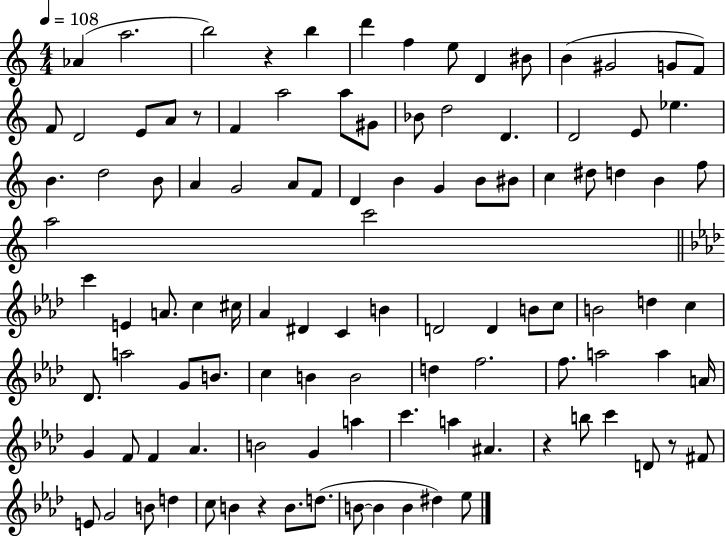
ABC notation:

X:1
T:
M:4/4
L:1/8
Q:1/4=108
K:C
(_A2 =a6 | b4) z2 b2 | d'2 f2 e D2 ^B | (B2 ^G4 =G F) |
F D4 E A z | F2 a4 a ^G | _B d4 D3 | D4 E _e3 |
B3 d4 B | A2 G4 A F | D2 B2 G2 B ^B | c2 ^d =d2 B2 f |
a4 c'4 ||
K:Ab
c'2 =E2 =A3/2 c2 ^c/2 | A2 ^D2 C2 =B2 | =D4 =D2 =B c | =B4 =d2 c2 |
D3/2 =a4 G =B3/2 | c2 =B2 =B4 | =d2 f6 | f3/2 =a4 =a2 =A/2 |
G2 F F2 A3 | =B4 G2 =a2 | c'3 =a2 ^A3 | z2 =b c'2 =D z ^F |
=E G4 =B =d2 | c =B2 z2 =B3/2 (=d3/2 | =B- =B2 =B2 ^d2) e |]